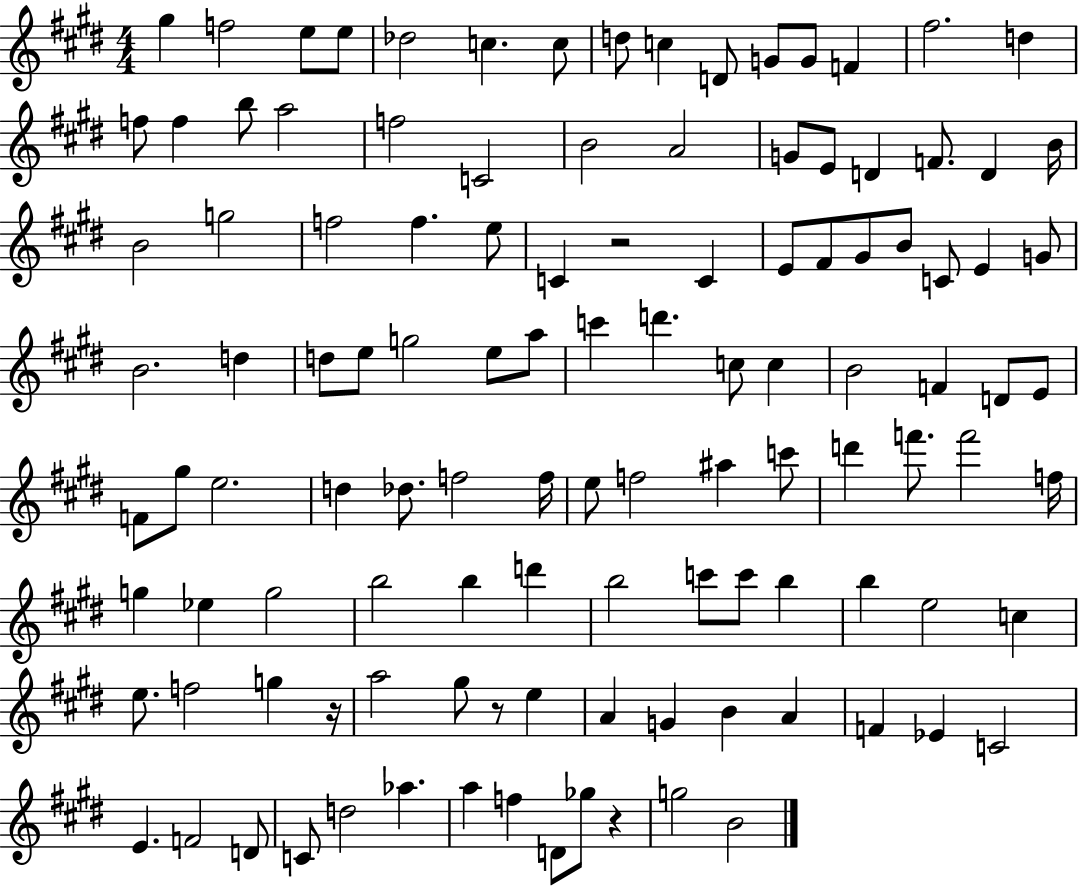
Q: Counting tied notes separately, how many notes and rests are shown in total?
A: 115